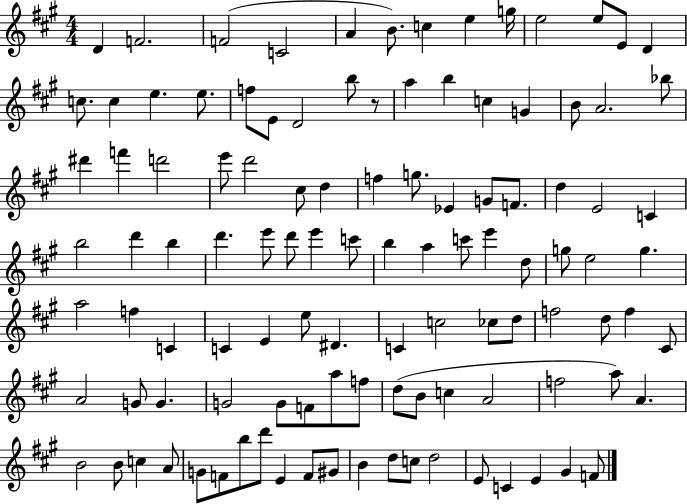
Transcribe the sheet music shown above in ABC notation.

X:1
T:
M:4/4
L:1/8
K:A
D2 =F6 | (=F4 =C4 | A2 B3/2) =c2 e2 =g/2 | e4 e E D2 |
=c3/2 =c2 e3 e3/2 | =f E D4 b z | a2 b2 =c2 =G2 | B A6 _b |
^d'2 =f'2 =d'4 | e' d'4 c d2 | =f2 =g3/2 _E2 =G =F3/2 | d2 E4 =C2 |
b4 d'2 b2 | d'3 e' d' e'2 =c' | b2 a2 =c' e'2 d | =g e4 =g3 |
a4 =f2 =C2 | =C2 E2 e ^D3 | =C2 =c4 _c d | =f4 d =f2 C |
A4 =G =G3 | =G4 =G =F a =f | (d B =c2 A4 | =f4 a) A3 |
B4 B =c2 A | =G =F b d' E2 =F ^G | B2 d =c d4 | E =C2 E2 G2 =F |]